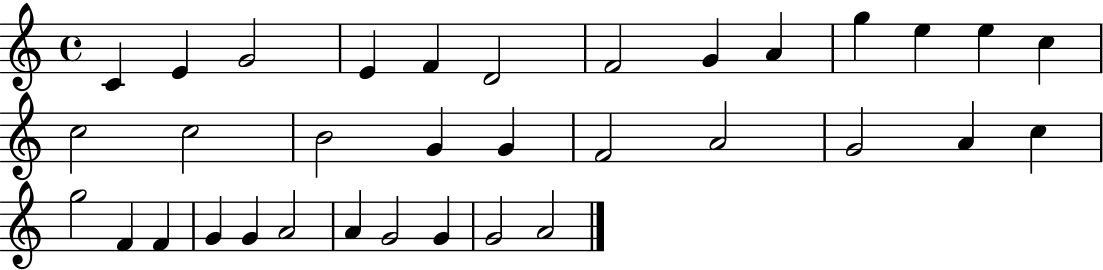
{
  \clef treble
  \time 4/4
  \defaultTimeSignature
  \key c \major
  c'4 e'4 g'2 | e'4 f'4 d'2 | f'2 g'4 a'4 | g''4 e''4 e''4 c''4 | \break c''2 c''2 | b'2 g'4 g'4 | f'2 a'2 | g'2 a'4 c''4 | \break g''2 f'4 f'4 | g'4 g'4 a'2 | a'4 g'2 g'4 | g'2 a'2 | \break \bar "|."
}